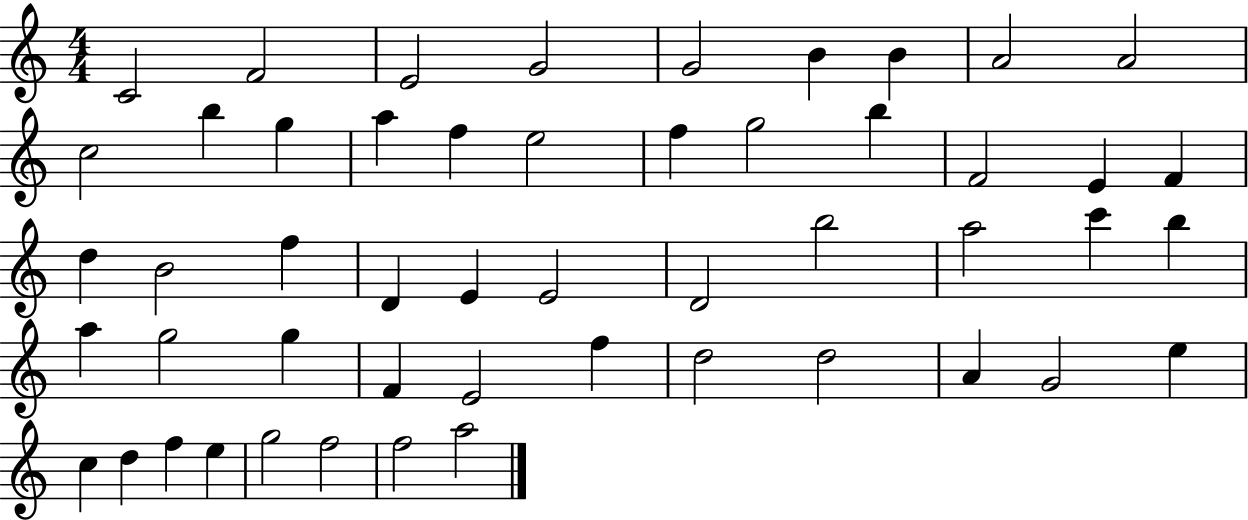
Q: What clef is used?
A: treble